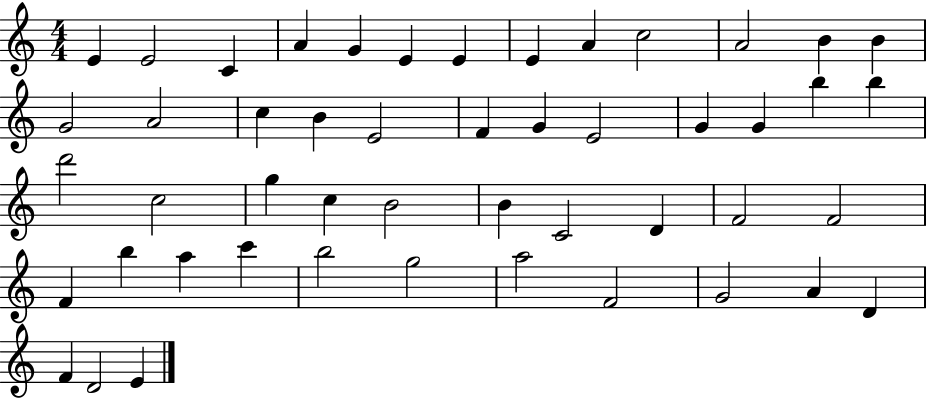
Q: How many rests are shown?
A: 0